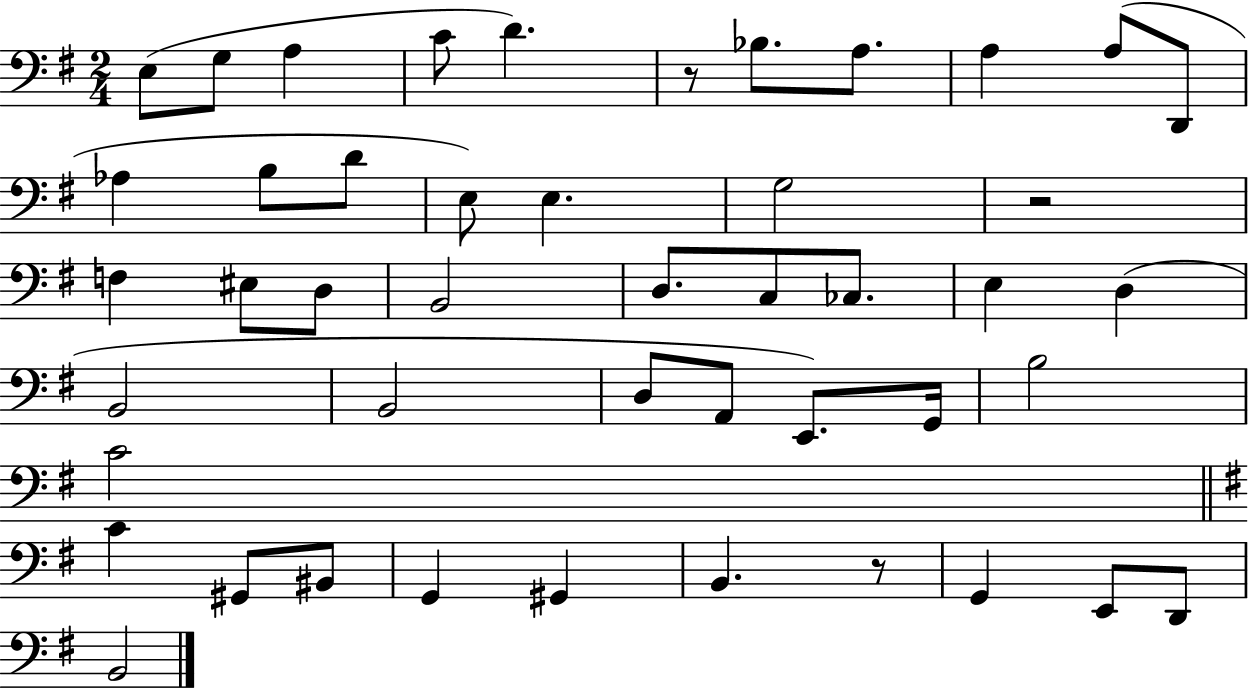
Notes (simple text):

E3/e G3/e A3/q C4/e D4/q. R/e Bb3/e. A3/e. A3/q A3/e D2/e Ab3/q B3/e D4/e E3/e E3/q. G3/h R/h F3/q E#3/e D3/e B2/h D3/e. C3/e Cb3/e. E3/q D3/q B2/h B2/h D3/e A2/e E2/e. G2/s B3/h C4/h C4/q G#2/e B#2/e G2/q G#2/q B2/q. R/e G2/q E2/e D2/e B2/h